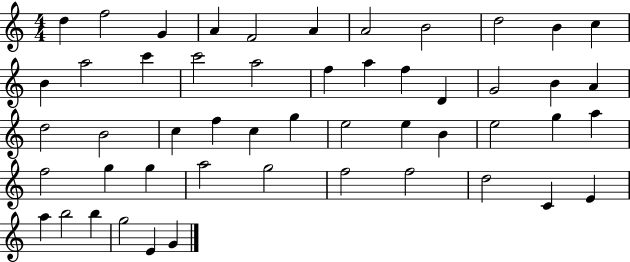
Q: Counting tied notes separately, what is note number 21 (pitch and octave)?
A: G4